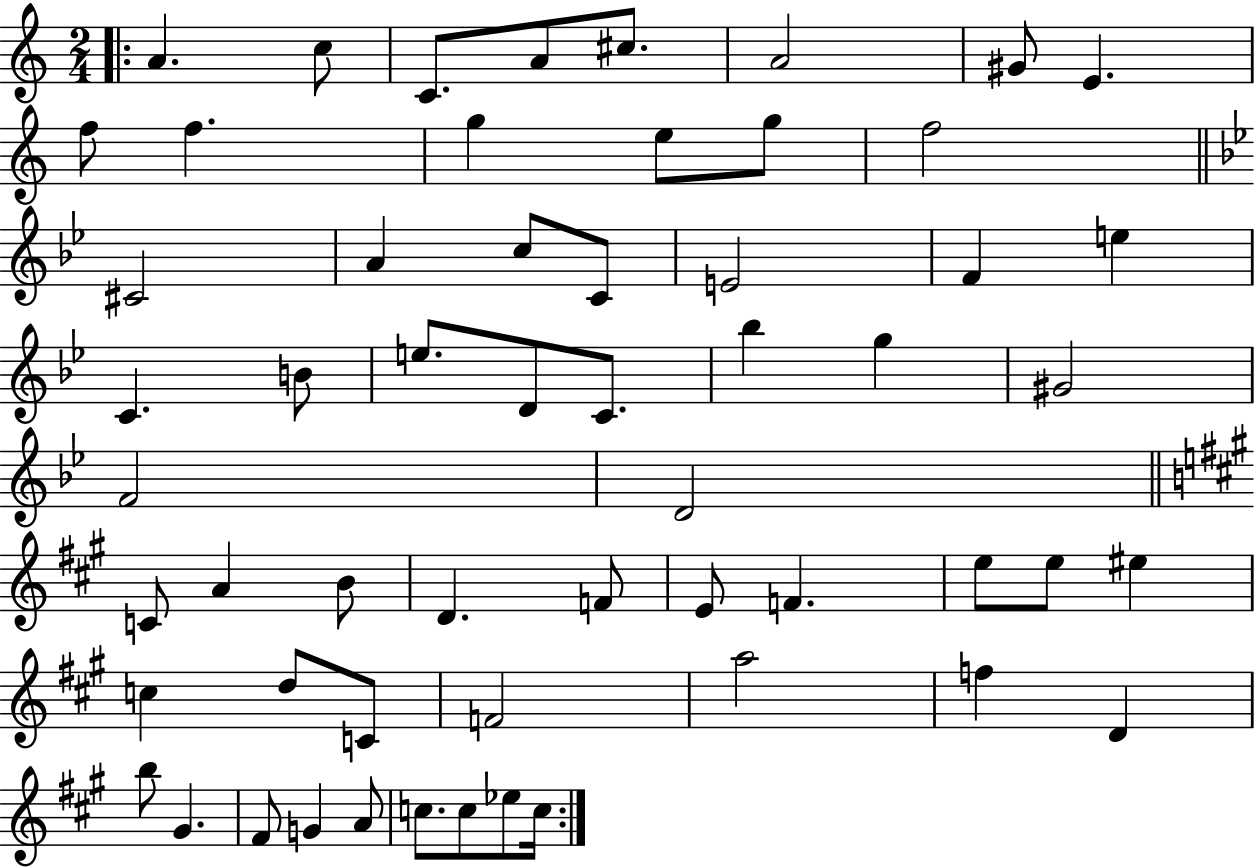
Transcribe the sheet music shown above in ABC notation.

X:1
T:
M:2/4
L:1/8
K:C
|: A3 c | C3/2 A ^c3/2 | A4 | ^G E3 |
f f3 | g2 e g | f4 ||
K:Bb
^C4 | A2 c C | =E4 | F2 =e2 |
C3 =B | =e3/2 D C3/2 | b2 g2 | ^G4 |
F4 | D4 ||
K:A
=C A2 B | D3 =F | E =F3 | e e ^e2 |
=c2 d =C | =F4 | a4 | =f2 D2 |
b G3 | F =G2 A | =c3/2 =c _e =c/2 :|